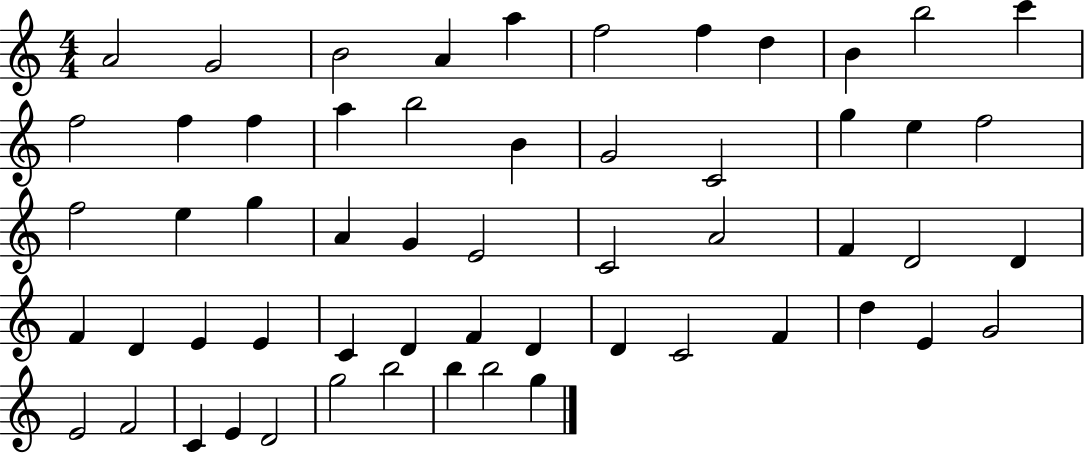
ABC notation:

X:1
T:
M:4/4
L:1/8
K:C
A4 G4 | B4 A2 a2 | f4 f2 d2 | B2 b4 c'2 |
f4 f2 f2 | a2 b4 B2 | G4 C4 | g2 e2 f4 |
f4 e2 g2 | A2 G2 E4 | C4 A4 | F2 D4 D2 |
F2 D2 E2 E2 | C2 D2 F2 D2 | D2 C4 F2 | d2 E2 G4 |
E4 F4 | C2 E2 D4 | g4 b4 | b2 b4 g2 |]